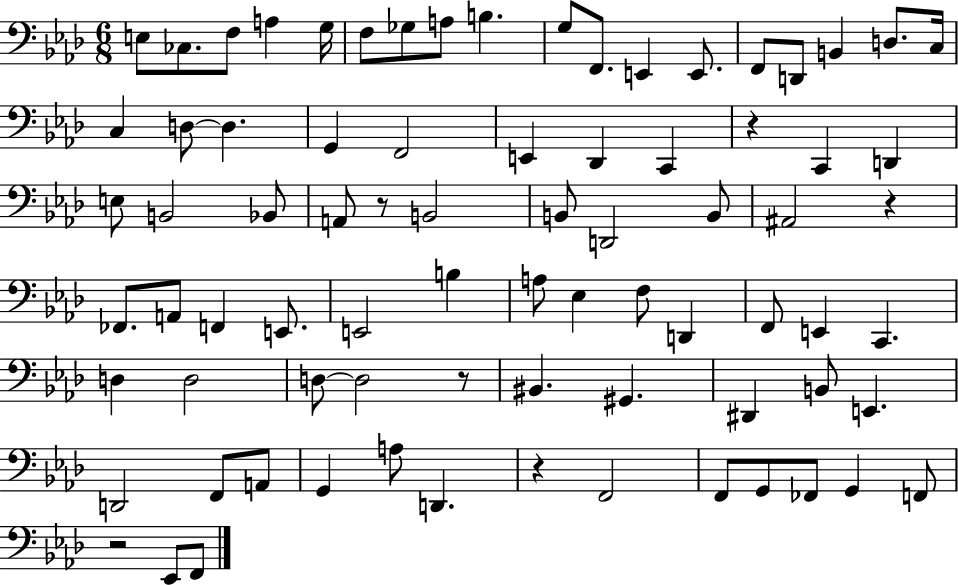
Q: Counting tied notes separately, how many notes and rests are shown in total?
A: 79